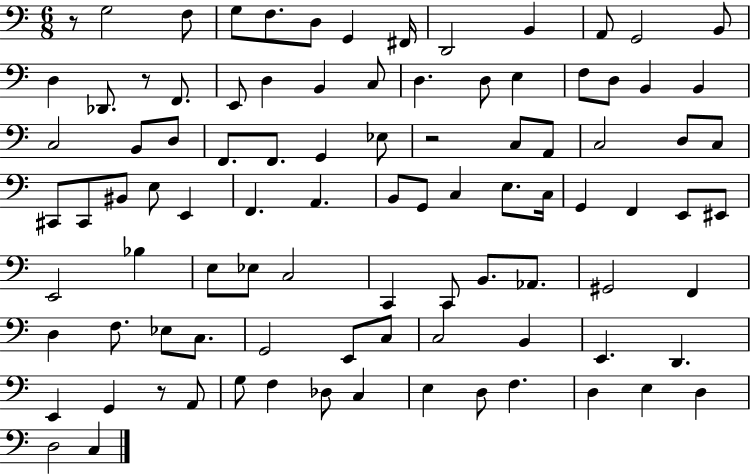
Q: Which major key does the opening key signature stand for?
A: C major